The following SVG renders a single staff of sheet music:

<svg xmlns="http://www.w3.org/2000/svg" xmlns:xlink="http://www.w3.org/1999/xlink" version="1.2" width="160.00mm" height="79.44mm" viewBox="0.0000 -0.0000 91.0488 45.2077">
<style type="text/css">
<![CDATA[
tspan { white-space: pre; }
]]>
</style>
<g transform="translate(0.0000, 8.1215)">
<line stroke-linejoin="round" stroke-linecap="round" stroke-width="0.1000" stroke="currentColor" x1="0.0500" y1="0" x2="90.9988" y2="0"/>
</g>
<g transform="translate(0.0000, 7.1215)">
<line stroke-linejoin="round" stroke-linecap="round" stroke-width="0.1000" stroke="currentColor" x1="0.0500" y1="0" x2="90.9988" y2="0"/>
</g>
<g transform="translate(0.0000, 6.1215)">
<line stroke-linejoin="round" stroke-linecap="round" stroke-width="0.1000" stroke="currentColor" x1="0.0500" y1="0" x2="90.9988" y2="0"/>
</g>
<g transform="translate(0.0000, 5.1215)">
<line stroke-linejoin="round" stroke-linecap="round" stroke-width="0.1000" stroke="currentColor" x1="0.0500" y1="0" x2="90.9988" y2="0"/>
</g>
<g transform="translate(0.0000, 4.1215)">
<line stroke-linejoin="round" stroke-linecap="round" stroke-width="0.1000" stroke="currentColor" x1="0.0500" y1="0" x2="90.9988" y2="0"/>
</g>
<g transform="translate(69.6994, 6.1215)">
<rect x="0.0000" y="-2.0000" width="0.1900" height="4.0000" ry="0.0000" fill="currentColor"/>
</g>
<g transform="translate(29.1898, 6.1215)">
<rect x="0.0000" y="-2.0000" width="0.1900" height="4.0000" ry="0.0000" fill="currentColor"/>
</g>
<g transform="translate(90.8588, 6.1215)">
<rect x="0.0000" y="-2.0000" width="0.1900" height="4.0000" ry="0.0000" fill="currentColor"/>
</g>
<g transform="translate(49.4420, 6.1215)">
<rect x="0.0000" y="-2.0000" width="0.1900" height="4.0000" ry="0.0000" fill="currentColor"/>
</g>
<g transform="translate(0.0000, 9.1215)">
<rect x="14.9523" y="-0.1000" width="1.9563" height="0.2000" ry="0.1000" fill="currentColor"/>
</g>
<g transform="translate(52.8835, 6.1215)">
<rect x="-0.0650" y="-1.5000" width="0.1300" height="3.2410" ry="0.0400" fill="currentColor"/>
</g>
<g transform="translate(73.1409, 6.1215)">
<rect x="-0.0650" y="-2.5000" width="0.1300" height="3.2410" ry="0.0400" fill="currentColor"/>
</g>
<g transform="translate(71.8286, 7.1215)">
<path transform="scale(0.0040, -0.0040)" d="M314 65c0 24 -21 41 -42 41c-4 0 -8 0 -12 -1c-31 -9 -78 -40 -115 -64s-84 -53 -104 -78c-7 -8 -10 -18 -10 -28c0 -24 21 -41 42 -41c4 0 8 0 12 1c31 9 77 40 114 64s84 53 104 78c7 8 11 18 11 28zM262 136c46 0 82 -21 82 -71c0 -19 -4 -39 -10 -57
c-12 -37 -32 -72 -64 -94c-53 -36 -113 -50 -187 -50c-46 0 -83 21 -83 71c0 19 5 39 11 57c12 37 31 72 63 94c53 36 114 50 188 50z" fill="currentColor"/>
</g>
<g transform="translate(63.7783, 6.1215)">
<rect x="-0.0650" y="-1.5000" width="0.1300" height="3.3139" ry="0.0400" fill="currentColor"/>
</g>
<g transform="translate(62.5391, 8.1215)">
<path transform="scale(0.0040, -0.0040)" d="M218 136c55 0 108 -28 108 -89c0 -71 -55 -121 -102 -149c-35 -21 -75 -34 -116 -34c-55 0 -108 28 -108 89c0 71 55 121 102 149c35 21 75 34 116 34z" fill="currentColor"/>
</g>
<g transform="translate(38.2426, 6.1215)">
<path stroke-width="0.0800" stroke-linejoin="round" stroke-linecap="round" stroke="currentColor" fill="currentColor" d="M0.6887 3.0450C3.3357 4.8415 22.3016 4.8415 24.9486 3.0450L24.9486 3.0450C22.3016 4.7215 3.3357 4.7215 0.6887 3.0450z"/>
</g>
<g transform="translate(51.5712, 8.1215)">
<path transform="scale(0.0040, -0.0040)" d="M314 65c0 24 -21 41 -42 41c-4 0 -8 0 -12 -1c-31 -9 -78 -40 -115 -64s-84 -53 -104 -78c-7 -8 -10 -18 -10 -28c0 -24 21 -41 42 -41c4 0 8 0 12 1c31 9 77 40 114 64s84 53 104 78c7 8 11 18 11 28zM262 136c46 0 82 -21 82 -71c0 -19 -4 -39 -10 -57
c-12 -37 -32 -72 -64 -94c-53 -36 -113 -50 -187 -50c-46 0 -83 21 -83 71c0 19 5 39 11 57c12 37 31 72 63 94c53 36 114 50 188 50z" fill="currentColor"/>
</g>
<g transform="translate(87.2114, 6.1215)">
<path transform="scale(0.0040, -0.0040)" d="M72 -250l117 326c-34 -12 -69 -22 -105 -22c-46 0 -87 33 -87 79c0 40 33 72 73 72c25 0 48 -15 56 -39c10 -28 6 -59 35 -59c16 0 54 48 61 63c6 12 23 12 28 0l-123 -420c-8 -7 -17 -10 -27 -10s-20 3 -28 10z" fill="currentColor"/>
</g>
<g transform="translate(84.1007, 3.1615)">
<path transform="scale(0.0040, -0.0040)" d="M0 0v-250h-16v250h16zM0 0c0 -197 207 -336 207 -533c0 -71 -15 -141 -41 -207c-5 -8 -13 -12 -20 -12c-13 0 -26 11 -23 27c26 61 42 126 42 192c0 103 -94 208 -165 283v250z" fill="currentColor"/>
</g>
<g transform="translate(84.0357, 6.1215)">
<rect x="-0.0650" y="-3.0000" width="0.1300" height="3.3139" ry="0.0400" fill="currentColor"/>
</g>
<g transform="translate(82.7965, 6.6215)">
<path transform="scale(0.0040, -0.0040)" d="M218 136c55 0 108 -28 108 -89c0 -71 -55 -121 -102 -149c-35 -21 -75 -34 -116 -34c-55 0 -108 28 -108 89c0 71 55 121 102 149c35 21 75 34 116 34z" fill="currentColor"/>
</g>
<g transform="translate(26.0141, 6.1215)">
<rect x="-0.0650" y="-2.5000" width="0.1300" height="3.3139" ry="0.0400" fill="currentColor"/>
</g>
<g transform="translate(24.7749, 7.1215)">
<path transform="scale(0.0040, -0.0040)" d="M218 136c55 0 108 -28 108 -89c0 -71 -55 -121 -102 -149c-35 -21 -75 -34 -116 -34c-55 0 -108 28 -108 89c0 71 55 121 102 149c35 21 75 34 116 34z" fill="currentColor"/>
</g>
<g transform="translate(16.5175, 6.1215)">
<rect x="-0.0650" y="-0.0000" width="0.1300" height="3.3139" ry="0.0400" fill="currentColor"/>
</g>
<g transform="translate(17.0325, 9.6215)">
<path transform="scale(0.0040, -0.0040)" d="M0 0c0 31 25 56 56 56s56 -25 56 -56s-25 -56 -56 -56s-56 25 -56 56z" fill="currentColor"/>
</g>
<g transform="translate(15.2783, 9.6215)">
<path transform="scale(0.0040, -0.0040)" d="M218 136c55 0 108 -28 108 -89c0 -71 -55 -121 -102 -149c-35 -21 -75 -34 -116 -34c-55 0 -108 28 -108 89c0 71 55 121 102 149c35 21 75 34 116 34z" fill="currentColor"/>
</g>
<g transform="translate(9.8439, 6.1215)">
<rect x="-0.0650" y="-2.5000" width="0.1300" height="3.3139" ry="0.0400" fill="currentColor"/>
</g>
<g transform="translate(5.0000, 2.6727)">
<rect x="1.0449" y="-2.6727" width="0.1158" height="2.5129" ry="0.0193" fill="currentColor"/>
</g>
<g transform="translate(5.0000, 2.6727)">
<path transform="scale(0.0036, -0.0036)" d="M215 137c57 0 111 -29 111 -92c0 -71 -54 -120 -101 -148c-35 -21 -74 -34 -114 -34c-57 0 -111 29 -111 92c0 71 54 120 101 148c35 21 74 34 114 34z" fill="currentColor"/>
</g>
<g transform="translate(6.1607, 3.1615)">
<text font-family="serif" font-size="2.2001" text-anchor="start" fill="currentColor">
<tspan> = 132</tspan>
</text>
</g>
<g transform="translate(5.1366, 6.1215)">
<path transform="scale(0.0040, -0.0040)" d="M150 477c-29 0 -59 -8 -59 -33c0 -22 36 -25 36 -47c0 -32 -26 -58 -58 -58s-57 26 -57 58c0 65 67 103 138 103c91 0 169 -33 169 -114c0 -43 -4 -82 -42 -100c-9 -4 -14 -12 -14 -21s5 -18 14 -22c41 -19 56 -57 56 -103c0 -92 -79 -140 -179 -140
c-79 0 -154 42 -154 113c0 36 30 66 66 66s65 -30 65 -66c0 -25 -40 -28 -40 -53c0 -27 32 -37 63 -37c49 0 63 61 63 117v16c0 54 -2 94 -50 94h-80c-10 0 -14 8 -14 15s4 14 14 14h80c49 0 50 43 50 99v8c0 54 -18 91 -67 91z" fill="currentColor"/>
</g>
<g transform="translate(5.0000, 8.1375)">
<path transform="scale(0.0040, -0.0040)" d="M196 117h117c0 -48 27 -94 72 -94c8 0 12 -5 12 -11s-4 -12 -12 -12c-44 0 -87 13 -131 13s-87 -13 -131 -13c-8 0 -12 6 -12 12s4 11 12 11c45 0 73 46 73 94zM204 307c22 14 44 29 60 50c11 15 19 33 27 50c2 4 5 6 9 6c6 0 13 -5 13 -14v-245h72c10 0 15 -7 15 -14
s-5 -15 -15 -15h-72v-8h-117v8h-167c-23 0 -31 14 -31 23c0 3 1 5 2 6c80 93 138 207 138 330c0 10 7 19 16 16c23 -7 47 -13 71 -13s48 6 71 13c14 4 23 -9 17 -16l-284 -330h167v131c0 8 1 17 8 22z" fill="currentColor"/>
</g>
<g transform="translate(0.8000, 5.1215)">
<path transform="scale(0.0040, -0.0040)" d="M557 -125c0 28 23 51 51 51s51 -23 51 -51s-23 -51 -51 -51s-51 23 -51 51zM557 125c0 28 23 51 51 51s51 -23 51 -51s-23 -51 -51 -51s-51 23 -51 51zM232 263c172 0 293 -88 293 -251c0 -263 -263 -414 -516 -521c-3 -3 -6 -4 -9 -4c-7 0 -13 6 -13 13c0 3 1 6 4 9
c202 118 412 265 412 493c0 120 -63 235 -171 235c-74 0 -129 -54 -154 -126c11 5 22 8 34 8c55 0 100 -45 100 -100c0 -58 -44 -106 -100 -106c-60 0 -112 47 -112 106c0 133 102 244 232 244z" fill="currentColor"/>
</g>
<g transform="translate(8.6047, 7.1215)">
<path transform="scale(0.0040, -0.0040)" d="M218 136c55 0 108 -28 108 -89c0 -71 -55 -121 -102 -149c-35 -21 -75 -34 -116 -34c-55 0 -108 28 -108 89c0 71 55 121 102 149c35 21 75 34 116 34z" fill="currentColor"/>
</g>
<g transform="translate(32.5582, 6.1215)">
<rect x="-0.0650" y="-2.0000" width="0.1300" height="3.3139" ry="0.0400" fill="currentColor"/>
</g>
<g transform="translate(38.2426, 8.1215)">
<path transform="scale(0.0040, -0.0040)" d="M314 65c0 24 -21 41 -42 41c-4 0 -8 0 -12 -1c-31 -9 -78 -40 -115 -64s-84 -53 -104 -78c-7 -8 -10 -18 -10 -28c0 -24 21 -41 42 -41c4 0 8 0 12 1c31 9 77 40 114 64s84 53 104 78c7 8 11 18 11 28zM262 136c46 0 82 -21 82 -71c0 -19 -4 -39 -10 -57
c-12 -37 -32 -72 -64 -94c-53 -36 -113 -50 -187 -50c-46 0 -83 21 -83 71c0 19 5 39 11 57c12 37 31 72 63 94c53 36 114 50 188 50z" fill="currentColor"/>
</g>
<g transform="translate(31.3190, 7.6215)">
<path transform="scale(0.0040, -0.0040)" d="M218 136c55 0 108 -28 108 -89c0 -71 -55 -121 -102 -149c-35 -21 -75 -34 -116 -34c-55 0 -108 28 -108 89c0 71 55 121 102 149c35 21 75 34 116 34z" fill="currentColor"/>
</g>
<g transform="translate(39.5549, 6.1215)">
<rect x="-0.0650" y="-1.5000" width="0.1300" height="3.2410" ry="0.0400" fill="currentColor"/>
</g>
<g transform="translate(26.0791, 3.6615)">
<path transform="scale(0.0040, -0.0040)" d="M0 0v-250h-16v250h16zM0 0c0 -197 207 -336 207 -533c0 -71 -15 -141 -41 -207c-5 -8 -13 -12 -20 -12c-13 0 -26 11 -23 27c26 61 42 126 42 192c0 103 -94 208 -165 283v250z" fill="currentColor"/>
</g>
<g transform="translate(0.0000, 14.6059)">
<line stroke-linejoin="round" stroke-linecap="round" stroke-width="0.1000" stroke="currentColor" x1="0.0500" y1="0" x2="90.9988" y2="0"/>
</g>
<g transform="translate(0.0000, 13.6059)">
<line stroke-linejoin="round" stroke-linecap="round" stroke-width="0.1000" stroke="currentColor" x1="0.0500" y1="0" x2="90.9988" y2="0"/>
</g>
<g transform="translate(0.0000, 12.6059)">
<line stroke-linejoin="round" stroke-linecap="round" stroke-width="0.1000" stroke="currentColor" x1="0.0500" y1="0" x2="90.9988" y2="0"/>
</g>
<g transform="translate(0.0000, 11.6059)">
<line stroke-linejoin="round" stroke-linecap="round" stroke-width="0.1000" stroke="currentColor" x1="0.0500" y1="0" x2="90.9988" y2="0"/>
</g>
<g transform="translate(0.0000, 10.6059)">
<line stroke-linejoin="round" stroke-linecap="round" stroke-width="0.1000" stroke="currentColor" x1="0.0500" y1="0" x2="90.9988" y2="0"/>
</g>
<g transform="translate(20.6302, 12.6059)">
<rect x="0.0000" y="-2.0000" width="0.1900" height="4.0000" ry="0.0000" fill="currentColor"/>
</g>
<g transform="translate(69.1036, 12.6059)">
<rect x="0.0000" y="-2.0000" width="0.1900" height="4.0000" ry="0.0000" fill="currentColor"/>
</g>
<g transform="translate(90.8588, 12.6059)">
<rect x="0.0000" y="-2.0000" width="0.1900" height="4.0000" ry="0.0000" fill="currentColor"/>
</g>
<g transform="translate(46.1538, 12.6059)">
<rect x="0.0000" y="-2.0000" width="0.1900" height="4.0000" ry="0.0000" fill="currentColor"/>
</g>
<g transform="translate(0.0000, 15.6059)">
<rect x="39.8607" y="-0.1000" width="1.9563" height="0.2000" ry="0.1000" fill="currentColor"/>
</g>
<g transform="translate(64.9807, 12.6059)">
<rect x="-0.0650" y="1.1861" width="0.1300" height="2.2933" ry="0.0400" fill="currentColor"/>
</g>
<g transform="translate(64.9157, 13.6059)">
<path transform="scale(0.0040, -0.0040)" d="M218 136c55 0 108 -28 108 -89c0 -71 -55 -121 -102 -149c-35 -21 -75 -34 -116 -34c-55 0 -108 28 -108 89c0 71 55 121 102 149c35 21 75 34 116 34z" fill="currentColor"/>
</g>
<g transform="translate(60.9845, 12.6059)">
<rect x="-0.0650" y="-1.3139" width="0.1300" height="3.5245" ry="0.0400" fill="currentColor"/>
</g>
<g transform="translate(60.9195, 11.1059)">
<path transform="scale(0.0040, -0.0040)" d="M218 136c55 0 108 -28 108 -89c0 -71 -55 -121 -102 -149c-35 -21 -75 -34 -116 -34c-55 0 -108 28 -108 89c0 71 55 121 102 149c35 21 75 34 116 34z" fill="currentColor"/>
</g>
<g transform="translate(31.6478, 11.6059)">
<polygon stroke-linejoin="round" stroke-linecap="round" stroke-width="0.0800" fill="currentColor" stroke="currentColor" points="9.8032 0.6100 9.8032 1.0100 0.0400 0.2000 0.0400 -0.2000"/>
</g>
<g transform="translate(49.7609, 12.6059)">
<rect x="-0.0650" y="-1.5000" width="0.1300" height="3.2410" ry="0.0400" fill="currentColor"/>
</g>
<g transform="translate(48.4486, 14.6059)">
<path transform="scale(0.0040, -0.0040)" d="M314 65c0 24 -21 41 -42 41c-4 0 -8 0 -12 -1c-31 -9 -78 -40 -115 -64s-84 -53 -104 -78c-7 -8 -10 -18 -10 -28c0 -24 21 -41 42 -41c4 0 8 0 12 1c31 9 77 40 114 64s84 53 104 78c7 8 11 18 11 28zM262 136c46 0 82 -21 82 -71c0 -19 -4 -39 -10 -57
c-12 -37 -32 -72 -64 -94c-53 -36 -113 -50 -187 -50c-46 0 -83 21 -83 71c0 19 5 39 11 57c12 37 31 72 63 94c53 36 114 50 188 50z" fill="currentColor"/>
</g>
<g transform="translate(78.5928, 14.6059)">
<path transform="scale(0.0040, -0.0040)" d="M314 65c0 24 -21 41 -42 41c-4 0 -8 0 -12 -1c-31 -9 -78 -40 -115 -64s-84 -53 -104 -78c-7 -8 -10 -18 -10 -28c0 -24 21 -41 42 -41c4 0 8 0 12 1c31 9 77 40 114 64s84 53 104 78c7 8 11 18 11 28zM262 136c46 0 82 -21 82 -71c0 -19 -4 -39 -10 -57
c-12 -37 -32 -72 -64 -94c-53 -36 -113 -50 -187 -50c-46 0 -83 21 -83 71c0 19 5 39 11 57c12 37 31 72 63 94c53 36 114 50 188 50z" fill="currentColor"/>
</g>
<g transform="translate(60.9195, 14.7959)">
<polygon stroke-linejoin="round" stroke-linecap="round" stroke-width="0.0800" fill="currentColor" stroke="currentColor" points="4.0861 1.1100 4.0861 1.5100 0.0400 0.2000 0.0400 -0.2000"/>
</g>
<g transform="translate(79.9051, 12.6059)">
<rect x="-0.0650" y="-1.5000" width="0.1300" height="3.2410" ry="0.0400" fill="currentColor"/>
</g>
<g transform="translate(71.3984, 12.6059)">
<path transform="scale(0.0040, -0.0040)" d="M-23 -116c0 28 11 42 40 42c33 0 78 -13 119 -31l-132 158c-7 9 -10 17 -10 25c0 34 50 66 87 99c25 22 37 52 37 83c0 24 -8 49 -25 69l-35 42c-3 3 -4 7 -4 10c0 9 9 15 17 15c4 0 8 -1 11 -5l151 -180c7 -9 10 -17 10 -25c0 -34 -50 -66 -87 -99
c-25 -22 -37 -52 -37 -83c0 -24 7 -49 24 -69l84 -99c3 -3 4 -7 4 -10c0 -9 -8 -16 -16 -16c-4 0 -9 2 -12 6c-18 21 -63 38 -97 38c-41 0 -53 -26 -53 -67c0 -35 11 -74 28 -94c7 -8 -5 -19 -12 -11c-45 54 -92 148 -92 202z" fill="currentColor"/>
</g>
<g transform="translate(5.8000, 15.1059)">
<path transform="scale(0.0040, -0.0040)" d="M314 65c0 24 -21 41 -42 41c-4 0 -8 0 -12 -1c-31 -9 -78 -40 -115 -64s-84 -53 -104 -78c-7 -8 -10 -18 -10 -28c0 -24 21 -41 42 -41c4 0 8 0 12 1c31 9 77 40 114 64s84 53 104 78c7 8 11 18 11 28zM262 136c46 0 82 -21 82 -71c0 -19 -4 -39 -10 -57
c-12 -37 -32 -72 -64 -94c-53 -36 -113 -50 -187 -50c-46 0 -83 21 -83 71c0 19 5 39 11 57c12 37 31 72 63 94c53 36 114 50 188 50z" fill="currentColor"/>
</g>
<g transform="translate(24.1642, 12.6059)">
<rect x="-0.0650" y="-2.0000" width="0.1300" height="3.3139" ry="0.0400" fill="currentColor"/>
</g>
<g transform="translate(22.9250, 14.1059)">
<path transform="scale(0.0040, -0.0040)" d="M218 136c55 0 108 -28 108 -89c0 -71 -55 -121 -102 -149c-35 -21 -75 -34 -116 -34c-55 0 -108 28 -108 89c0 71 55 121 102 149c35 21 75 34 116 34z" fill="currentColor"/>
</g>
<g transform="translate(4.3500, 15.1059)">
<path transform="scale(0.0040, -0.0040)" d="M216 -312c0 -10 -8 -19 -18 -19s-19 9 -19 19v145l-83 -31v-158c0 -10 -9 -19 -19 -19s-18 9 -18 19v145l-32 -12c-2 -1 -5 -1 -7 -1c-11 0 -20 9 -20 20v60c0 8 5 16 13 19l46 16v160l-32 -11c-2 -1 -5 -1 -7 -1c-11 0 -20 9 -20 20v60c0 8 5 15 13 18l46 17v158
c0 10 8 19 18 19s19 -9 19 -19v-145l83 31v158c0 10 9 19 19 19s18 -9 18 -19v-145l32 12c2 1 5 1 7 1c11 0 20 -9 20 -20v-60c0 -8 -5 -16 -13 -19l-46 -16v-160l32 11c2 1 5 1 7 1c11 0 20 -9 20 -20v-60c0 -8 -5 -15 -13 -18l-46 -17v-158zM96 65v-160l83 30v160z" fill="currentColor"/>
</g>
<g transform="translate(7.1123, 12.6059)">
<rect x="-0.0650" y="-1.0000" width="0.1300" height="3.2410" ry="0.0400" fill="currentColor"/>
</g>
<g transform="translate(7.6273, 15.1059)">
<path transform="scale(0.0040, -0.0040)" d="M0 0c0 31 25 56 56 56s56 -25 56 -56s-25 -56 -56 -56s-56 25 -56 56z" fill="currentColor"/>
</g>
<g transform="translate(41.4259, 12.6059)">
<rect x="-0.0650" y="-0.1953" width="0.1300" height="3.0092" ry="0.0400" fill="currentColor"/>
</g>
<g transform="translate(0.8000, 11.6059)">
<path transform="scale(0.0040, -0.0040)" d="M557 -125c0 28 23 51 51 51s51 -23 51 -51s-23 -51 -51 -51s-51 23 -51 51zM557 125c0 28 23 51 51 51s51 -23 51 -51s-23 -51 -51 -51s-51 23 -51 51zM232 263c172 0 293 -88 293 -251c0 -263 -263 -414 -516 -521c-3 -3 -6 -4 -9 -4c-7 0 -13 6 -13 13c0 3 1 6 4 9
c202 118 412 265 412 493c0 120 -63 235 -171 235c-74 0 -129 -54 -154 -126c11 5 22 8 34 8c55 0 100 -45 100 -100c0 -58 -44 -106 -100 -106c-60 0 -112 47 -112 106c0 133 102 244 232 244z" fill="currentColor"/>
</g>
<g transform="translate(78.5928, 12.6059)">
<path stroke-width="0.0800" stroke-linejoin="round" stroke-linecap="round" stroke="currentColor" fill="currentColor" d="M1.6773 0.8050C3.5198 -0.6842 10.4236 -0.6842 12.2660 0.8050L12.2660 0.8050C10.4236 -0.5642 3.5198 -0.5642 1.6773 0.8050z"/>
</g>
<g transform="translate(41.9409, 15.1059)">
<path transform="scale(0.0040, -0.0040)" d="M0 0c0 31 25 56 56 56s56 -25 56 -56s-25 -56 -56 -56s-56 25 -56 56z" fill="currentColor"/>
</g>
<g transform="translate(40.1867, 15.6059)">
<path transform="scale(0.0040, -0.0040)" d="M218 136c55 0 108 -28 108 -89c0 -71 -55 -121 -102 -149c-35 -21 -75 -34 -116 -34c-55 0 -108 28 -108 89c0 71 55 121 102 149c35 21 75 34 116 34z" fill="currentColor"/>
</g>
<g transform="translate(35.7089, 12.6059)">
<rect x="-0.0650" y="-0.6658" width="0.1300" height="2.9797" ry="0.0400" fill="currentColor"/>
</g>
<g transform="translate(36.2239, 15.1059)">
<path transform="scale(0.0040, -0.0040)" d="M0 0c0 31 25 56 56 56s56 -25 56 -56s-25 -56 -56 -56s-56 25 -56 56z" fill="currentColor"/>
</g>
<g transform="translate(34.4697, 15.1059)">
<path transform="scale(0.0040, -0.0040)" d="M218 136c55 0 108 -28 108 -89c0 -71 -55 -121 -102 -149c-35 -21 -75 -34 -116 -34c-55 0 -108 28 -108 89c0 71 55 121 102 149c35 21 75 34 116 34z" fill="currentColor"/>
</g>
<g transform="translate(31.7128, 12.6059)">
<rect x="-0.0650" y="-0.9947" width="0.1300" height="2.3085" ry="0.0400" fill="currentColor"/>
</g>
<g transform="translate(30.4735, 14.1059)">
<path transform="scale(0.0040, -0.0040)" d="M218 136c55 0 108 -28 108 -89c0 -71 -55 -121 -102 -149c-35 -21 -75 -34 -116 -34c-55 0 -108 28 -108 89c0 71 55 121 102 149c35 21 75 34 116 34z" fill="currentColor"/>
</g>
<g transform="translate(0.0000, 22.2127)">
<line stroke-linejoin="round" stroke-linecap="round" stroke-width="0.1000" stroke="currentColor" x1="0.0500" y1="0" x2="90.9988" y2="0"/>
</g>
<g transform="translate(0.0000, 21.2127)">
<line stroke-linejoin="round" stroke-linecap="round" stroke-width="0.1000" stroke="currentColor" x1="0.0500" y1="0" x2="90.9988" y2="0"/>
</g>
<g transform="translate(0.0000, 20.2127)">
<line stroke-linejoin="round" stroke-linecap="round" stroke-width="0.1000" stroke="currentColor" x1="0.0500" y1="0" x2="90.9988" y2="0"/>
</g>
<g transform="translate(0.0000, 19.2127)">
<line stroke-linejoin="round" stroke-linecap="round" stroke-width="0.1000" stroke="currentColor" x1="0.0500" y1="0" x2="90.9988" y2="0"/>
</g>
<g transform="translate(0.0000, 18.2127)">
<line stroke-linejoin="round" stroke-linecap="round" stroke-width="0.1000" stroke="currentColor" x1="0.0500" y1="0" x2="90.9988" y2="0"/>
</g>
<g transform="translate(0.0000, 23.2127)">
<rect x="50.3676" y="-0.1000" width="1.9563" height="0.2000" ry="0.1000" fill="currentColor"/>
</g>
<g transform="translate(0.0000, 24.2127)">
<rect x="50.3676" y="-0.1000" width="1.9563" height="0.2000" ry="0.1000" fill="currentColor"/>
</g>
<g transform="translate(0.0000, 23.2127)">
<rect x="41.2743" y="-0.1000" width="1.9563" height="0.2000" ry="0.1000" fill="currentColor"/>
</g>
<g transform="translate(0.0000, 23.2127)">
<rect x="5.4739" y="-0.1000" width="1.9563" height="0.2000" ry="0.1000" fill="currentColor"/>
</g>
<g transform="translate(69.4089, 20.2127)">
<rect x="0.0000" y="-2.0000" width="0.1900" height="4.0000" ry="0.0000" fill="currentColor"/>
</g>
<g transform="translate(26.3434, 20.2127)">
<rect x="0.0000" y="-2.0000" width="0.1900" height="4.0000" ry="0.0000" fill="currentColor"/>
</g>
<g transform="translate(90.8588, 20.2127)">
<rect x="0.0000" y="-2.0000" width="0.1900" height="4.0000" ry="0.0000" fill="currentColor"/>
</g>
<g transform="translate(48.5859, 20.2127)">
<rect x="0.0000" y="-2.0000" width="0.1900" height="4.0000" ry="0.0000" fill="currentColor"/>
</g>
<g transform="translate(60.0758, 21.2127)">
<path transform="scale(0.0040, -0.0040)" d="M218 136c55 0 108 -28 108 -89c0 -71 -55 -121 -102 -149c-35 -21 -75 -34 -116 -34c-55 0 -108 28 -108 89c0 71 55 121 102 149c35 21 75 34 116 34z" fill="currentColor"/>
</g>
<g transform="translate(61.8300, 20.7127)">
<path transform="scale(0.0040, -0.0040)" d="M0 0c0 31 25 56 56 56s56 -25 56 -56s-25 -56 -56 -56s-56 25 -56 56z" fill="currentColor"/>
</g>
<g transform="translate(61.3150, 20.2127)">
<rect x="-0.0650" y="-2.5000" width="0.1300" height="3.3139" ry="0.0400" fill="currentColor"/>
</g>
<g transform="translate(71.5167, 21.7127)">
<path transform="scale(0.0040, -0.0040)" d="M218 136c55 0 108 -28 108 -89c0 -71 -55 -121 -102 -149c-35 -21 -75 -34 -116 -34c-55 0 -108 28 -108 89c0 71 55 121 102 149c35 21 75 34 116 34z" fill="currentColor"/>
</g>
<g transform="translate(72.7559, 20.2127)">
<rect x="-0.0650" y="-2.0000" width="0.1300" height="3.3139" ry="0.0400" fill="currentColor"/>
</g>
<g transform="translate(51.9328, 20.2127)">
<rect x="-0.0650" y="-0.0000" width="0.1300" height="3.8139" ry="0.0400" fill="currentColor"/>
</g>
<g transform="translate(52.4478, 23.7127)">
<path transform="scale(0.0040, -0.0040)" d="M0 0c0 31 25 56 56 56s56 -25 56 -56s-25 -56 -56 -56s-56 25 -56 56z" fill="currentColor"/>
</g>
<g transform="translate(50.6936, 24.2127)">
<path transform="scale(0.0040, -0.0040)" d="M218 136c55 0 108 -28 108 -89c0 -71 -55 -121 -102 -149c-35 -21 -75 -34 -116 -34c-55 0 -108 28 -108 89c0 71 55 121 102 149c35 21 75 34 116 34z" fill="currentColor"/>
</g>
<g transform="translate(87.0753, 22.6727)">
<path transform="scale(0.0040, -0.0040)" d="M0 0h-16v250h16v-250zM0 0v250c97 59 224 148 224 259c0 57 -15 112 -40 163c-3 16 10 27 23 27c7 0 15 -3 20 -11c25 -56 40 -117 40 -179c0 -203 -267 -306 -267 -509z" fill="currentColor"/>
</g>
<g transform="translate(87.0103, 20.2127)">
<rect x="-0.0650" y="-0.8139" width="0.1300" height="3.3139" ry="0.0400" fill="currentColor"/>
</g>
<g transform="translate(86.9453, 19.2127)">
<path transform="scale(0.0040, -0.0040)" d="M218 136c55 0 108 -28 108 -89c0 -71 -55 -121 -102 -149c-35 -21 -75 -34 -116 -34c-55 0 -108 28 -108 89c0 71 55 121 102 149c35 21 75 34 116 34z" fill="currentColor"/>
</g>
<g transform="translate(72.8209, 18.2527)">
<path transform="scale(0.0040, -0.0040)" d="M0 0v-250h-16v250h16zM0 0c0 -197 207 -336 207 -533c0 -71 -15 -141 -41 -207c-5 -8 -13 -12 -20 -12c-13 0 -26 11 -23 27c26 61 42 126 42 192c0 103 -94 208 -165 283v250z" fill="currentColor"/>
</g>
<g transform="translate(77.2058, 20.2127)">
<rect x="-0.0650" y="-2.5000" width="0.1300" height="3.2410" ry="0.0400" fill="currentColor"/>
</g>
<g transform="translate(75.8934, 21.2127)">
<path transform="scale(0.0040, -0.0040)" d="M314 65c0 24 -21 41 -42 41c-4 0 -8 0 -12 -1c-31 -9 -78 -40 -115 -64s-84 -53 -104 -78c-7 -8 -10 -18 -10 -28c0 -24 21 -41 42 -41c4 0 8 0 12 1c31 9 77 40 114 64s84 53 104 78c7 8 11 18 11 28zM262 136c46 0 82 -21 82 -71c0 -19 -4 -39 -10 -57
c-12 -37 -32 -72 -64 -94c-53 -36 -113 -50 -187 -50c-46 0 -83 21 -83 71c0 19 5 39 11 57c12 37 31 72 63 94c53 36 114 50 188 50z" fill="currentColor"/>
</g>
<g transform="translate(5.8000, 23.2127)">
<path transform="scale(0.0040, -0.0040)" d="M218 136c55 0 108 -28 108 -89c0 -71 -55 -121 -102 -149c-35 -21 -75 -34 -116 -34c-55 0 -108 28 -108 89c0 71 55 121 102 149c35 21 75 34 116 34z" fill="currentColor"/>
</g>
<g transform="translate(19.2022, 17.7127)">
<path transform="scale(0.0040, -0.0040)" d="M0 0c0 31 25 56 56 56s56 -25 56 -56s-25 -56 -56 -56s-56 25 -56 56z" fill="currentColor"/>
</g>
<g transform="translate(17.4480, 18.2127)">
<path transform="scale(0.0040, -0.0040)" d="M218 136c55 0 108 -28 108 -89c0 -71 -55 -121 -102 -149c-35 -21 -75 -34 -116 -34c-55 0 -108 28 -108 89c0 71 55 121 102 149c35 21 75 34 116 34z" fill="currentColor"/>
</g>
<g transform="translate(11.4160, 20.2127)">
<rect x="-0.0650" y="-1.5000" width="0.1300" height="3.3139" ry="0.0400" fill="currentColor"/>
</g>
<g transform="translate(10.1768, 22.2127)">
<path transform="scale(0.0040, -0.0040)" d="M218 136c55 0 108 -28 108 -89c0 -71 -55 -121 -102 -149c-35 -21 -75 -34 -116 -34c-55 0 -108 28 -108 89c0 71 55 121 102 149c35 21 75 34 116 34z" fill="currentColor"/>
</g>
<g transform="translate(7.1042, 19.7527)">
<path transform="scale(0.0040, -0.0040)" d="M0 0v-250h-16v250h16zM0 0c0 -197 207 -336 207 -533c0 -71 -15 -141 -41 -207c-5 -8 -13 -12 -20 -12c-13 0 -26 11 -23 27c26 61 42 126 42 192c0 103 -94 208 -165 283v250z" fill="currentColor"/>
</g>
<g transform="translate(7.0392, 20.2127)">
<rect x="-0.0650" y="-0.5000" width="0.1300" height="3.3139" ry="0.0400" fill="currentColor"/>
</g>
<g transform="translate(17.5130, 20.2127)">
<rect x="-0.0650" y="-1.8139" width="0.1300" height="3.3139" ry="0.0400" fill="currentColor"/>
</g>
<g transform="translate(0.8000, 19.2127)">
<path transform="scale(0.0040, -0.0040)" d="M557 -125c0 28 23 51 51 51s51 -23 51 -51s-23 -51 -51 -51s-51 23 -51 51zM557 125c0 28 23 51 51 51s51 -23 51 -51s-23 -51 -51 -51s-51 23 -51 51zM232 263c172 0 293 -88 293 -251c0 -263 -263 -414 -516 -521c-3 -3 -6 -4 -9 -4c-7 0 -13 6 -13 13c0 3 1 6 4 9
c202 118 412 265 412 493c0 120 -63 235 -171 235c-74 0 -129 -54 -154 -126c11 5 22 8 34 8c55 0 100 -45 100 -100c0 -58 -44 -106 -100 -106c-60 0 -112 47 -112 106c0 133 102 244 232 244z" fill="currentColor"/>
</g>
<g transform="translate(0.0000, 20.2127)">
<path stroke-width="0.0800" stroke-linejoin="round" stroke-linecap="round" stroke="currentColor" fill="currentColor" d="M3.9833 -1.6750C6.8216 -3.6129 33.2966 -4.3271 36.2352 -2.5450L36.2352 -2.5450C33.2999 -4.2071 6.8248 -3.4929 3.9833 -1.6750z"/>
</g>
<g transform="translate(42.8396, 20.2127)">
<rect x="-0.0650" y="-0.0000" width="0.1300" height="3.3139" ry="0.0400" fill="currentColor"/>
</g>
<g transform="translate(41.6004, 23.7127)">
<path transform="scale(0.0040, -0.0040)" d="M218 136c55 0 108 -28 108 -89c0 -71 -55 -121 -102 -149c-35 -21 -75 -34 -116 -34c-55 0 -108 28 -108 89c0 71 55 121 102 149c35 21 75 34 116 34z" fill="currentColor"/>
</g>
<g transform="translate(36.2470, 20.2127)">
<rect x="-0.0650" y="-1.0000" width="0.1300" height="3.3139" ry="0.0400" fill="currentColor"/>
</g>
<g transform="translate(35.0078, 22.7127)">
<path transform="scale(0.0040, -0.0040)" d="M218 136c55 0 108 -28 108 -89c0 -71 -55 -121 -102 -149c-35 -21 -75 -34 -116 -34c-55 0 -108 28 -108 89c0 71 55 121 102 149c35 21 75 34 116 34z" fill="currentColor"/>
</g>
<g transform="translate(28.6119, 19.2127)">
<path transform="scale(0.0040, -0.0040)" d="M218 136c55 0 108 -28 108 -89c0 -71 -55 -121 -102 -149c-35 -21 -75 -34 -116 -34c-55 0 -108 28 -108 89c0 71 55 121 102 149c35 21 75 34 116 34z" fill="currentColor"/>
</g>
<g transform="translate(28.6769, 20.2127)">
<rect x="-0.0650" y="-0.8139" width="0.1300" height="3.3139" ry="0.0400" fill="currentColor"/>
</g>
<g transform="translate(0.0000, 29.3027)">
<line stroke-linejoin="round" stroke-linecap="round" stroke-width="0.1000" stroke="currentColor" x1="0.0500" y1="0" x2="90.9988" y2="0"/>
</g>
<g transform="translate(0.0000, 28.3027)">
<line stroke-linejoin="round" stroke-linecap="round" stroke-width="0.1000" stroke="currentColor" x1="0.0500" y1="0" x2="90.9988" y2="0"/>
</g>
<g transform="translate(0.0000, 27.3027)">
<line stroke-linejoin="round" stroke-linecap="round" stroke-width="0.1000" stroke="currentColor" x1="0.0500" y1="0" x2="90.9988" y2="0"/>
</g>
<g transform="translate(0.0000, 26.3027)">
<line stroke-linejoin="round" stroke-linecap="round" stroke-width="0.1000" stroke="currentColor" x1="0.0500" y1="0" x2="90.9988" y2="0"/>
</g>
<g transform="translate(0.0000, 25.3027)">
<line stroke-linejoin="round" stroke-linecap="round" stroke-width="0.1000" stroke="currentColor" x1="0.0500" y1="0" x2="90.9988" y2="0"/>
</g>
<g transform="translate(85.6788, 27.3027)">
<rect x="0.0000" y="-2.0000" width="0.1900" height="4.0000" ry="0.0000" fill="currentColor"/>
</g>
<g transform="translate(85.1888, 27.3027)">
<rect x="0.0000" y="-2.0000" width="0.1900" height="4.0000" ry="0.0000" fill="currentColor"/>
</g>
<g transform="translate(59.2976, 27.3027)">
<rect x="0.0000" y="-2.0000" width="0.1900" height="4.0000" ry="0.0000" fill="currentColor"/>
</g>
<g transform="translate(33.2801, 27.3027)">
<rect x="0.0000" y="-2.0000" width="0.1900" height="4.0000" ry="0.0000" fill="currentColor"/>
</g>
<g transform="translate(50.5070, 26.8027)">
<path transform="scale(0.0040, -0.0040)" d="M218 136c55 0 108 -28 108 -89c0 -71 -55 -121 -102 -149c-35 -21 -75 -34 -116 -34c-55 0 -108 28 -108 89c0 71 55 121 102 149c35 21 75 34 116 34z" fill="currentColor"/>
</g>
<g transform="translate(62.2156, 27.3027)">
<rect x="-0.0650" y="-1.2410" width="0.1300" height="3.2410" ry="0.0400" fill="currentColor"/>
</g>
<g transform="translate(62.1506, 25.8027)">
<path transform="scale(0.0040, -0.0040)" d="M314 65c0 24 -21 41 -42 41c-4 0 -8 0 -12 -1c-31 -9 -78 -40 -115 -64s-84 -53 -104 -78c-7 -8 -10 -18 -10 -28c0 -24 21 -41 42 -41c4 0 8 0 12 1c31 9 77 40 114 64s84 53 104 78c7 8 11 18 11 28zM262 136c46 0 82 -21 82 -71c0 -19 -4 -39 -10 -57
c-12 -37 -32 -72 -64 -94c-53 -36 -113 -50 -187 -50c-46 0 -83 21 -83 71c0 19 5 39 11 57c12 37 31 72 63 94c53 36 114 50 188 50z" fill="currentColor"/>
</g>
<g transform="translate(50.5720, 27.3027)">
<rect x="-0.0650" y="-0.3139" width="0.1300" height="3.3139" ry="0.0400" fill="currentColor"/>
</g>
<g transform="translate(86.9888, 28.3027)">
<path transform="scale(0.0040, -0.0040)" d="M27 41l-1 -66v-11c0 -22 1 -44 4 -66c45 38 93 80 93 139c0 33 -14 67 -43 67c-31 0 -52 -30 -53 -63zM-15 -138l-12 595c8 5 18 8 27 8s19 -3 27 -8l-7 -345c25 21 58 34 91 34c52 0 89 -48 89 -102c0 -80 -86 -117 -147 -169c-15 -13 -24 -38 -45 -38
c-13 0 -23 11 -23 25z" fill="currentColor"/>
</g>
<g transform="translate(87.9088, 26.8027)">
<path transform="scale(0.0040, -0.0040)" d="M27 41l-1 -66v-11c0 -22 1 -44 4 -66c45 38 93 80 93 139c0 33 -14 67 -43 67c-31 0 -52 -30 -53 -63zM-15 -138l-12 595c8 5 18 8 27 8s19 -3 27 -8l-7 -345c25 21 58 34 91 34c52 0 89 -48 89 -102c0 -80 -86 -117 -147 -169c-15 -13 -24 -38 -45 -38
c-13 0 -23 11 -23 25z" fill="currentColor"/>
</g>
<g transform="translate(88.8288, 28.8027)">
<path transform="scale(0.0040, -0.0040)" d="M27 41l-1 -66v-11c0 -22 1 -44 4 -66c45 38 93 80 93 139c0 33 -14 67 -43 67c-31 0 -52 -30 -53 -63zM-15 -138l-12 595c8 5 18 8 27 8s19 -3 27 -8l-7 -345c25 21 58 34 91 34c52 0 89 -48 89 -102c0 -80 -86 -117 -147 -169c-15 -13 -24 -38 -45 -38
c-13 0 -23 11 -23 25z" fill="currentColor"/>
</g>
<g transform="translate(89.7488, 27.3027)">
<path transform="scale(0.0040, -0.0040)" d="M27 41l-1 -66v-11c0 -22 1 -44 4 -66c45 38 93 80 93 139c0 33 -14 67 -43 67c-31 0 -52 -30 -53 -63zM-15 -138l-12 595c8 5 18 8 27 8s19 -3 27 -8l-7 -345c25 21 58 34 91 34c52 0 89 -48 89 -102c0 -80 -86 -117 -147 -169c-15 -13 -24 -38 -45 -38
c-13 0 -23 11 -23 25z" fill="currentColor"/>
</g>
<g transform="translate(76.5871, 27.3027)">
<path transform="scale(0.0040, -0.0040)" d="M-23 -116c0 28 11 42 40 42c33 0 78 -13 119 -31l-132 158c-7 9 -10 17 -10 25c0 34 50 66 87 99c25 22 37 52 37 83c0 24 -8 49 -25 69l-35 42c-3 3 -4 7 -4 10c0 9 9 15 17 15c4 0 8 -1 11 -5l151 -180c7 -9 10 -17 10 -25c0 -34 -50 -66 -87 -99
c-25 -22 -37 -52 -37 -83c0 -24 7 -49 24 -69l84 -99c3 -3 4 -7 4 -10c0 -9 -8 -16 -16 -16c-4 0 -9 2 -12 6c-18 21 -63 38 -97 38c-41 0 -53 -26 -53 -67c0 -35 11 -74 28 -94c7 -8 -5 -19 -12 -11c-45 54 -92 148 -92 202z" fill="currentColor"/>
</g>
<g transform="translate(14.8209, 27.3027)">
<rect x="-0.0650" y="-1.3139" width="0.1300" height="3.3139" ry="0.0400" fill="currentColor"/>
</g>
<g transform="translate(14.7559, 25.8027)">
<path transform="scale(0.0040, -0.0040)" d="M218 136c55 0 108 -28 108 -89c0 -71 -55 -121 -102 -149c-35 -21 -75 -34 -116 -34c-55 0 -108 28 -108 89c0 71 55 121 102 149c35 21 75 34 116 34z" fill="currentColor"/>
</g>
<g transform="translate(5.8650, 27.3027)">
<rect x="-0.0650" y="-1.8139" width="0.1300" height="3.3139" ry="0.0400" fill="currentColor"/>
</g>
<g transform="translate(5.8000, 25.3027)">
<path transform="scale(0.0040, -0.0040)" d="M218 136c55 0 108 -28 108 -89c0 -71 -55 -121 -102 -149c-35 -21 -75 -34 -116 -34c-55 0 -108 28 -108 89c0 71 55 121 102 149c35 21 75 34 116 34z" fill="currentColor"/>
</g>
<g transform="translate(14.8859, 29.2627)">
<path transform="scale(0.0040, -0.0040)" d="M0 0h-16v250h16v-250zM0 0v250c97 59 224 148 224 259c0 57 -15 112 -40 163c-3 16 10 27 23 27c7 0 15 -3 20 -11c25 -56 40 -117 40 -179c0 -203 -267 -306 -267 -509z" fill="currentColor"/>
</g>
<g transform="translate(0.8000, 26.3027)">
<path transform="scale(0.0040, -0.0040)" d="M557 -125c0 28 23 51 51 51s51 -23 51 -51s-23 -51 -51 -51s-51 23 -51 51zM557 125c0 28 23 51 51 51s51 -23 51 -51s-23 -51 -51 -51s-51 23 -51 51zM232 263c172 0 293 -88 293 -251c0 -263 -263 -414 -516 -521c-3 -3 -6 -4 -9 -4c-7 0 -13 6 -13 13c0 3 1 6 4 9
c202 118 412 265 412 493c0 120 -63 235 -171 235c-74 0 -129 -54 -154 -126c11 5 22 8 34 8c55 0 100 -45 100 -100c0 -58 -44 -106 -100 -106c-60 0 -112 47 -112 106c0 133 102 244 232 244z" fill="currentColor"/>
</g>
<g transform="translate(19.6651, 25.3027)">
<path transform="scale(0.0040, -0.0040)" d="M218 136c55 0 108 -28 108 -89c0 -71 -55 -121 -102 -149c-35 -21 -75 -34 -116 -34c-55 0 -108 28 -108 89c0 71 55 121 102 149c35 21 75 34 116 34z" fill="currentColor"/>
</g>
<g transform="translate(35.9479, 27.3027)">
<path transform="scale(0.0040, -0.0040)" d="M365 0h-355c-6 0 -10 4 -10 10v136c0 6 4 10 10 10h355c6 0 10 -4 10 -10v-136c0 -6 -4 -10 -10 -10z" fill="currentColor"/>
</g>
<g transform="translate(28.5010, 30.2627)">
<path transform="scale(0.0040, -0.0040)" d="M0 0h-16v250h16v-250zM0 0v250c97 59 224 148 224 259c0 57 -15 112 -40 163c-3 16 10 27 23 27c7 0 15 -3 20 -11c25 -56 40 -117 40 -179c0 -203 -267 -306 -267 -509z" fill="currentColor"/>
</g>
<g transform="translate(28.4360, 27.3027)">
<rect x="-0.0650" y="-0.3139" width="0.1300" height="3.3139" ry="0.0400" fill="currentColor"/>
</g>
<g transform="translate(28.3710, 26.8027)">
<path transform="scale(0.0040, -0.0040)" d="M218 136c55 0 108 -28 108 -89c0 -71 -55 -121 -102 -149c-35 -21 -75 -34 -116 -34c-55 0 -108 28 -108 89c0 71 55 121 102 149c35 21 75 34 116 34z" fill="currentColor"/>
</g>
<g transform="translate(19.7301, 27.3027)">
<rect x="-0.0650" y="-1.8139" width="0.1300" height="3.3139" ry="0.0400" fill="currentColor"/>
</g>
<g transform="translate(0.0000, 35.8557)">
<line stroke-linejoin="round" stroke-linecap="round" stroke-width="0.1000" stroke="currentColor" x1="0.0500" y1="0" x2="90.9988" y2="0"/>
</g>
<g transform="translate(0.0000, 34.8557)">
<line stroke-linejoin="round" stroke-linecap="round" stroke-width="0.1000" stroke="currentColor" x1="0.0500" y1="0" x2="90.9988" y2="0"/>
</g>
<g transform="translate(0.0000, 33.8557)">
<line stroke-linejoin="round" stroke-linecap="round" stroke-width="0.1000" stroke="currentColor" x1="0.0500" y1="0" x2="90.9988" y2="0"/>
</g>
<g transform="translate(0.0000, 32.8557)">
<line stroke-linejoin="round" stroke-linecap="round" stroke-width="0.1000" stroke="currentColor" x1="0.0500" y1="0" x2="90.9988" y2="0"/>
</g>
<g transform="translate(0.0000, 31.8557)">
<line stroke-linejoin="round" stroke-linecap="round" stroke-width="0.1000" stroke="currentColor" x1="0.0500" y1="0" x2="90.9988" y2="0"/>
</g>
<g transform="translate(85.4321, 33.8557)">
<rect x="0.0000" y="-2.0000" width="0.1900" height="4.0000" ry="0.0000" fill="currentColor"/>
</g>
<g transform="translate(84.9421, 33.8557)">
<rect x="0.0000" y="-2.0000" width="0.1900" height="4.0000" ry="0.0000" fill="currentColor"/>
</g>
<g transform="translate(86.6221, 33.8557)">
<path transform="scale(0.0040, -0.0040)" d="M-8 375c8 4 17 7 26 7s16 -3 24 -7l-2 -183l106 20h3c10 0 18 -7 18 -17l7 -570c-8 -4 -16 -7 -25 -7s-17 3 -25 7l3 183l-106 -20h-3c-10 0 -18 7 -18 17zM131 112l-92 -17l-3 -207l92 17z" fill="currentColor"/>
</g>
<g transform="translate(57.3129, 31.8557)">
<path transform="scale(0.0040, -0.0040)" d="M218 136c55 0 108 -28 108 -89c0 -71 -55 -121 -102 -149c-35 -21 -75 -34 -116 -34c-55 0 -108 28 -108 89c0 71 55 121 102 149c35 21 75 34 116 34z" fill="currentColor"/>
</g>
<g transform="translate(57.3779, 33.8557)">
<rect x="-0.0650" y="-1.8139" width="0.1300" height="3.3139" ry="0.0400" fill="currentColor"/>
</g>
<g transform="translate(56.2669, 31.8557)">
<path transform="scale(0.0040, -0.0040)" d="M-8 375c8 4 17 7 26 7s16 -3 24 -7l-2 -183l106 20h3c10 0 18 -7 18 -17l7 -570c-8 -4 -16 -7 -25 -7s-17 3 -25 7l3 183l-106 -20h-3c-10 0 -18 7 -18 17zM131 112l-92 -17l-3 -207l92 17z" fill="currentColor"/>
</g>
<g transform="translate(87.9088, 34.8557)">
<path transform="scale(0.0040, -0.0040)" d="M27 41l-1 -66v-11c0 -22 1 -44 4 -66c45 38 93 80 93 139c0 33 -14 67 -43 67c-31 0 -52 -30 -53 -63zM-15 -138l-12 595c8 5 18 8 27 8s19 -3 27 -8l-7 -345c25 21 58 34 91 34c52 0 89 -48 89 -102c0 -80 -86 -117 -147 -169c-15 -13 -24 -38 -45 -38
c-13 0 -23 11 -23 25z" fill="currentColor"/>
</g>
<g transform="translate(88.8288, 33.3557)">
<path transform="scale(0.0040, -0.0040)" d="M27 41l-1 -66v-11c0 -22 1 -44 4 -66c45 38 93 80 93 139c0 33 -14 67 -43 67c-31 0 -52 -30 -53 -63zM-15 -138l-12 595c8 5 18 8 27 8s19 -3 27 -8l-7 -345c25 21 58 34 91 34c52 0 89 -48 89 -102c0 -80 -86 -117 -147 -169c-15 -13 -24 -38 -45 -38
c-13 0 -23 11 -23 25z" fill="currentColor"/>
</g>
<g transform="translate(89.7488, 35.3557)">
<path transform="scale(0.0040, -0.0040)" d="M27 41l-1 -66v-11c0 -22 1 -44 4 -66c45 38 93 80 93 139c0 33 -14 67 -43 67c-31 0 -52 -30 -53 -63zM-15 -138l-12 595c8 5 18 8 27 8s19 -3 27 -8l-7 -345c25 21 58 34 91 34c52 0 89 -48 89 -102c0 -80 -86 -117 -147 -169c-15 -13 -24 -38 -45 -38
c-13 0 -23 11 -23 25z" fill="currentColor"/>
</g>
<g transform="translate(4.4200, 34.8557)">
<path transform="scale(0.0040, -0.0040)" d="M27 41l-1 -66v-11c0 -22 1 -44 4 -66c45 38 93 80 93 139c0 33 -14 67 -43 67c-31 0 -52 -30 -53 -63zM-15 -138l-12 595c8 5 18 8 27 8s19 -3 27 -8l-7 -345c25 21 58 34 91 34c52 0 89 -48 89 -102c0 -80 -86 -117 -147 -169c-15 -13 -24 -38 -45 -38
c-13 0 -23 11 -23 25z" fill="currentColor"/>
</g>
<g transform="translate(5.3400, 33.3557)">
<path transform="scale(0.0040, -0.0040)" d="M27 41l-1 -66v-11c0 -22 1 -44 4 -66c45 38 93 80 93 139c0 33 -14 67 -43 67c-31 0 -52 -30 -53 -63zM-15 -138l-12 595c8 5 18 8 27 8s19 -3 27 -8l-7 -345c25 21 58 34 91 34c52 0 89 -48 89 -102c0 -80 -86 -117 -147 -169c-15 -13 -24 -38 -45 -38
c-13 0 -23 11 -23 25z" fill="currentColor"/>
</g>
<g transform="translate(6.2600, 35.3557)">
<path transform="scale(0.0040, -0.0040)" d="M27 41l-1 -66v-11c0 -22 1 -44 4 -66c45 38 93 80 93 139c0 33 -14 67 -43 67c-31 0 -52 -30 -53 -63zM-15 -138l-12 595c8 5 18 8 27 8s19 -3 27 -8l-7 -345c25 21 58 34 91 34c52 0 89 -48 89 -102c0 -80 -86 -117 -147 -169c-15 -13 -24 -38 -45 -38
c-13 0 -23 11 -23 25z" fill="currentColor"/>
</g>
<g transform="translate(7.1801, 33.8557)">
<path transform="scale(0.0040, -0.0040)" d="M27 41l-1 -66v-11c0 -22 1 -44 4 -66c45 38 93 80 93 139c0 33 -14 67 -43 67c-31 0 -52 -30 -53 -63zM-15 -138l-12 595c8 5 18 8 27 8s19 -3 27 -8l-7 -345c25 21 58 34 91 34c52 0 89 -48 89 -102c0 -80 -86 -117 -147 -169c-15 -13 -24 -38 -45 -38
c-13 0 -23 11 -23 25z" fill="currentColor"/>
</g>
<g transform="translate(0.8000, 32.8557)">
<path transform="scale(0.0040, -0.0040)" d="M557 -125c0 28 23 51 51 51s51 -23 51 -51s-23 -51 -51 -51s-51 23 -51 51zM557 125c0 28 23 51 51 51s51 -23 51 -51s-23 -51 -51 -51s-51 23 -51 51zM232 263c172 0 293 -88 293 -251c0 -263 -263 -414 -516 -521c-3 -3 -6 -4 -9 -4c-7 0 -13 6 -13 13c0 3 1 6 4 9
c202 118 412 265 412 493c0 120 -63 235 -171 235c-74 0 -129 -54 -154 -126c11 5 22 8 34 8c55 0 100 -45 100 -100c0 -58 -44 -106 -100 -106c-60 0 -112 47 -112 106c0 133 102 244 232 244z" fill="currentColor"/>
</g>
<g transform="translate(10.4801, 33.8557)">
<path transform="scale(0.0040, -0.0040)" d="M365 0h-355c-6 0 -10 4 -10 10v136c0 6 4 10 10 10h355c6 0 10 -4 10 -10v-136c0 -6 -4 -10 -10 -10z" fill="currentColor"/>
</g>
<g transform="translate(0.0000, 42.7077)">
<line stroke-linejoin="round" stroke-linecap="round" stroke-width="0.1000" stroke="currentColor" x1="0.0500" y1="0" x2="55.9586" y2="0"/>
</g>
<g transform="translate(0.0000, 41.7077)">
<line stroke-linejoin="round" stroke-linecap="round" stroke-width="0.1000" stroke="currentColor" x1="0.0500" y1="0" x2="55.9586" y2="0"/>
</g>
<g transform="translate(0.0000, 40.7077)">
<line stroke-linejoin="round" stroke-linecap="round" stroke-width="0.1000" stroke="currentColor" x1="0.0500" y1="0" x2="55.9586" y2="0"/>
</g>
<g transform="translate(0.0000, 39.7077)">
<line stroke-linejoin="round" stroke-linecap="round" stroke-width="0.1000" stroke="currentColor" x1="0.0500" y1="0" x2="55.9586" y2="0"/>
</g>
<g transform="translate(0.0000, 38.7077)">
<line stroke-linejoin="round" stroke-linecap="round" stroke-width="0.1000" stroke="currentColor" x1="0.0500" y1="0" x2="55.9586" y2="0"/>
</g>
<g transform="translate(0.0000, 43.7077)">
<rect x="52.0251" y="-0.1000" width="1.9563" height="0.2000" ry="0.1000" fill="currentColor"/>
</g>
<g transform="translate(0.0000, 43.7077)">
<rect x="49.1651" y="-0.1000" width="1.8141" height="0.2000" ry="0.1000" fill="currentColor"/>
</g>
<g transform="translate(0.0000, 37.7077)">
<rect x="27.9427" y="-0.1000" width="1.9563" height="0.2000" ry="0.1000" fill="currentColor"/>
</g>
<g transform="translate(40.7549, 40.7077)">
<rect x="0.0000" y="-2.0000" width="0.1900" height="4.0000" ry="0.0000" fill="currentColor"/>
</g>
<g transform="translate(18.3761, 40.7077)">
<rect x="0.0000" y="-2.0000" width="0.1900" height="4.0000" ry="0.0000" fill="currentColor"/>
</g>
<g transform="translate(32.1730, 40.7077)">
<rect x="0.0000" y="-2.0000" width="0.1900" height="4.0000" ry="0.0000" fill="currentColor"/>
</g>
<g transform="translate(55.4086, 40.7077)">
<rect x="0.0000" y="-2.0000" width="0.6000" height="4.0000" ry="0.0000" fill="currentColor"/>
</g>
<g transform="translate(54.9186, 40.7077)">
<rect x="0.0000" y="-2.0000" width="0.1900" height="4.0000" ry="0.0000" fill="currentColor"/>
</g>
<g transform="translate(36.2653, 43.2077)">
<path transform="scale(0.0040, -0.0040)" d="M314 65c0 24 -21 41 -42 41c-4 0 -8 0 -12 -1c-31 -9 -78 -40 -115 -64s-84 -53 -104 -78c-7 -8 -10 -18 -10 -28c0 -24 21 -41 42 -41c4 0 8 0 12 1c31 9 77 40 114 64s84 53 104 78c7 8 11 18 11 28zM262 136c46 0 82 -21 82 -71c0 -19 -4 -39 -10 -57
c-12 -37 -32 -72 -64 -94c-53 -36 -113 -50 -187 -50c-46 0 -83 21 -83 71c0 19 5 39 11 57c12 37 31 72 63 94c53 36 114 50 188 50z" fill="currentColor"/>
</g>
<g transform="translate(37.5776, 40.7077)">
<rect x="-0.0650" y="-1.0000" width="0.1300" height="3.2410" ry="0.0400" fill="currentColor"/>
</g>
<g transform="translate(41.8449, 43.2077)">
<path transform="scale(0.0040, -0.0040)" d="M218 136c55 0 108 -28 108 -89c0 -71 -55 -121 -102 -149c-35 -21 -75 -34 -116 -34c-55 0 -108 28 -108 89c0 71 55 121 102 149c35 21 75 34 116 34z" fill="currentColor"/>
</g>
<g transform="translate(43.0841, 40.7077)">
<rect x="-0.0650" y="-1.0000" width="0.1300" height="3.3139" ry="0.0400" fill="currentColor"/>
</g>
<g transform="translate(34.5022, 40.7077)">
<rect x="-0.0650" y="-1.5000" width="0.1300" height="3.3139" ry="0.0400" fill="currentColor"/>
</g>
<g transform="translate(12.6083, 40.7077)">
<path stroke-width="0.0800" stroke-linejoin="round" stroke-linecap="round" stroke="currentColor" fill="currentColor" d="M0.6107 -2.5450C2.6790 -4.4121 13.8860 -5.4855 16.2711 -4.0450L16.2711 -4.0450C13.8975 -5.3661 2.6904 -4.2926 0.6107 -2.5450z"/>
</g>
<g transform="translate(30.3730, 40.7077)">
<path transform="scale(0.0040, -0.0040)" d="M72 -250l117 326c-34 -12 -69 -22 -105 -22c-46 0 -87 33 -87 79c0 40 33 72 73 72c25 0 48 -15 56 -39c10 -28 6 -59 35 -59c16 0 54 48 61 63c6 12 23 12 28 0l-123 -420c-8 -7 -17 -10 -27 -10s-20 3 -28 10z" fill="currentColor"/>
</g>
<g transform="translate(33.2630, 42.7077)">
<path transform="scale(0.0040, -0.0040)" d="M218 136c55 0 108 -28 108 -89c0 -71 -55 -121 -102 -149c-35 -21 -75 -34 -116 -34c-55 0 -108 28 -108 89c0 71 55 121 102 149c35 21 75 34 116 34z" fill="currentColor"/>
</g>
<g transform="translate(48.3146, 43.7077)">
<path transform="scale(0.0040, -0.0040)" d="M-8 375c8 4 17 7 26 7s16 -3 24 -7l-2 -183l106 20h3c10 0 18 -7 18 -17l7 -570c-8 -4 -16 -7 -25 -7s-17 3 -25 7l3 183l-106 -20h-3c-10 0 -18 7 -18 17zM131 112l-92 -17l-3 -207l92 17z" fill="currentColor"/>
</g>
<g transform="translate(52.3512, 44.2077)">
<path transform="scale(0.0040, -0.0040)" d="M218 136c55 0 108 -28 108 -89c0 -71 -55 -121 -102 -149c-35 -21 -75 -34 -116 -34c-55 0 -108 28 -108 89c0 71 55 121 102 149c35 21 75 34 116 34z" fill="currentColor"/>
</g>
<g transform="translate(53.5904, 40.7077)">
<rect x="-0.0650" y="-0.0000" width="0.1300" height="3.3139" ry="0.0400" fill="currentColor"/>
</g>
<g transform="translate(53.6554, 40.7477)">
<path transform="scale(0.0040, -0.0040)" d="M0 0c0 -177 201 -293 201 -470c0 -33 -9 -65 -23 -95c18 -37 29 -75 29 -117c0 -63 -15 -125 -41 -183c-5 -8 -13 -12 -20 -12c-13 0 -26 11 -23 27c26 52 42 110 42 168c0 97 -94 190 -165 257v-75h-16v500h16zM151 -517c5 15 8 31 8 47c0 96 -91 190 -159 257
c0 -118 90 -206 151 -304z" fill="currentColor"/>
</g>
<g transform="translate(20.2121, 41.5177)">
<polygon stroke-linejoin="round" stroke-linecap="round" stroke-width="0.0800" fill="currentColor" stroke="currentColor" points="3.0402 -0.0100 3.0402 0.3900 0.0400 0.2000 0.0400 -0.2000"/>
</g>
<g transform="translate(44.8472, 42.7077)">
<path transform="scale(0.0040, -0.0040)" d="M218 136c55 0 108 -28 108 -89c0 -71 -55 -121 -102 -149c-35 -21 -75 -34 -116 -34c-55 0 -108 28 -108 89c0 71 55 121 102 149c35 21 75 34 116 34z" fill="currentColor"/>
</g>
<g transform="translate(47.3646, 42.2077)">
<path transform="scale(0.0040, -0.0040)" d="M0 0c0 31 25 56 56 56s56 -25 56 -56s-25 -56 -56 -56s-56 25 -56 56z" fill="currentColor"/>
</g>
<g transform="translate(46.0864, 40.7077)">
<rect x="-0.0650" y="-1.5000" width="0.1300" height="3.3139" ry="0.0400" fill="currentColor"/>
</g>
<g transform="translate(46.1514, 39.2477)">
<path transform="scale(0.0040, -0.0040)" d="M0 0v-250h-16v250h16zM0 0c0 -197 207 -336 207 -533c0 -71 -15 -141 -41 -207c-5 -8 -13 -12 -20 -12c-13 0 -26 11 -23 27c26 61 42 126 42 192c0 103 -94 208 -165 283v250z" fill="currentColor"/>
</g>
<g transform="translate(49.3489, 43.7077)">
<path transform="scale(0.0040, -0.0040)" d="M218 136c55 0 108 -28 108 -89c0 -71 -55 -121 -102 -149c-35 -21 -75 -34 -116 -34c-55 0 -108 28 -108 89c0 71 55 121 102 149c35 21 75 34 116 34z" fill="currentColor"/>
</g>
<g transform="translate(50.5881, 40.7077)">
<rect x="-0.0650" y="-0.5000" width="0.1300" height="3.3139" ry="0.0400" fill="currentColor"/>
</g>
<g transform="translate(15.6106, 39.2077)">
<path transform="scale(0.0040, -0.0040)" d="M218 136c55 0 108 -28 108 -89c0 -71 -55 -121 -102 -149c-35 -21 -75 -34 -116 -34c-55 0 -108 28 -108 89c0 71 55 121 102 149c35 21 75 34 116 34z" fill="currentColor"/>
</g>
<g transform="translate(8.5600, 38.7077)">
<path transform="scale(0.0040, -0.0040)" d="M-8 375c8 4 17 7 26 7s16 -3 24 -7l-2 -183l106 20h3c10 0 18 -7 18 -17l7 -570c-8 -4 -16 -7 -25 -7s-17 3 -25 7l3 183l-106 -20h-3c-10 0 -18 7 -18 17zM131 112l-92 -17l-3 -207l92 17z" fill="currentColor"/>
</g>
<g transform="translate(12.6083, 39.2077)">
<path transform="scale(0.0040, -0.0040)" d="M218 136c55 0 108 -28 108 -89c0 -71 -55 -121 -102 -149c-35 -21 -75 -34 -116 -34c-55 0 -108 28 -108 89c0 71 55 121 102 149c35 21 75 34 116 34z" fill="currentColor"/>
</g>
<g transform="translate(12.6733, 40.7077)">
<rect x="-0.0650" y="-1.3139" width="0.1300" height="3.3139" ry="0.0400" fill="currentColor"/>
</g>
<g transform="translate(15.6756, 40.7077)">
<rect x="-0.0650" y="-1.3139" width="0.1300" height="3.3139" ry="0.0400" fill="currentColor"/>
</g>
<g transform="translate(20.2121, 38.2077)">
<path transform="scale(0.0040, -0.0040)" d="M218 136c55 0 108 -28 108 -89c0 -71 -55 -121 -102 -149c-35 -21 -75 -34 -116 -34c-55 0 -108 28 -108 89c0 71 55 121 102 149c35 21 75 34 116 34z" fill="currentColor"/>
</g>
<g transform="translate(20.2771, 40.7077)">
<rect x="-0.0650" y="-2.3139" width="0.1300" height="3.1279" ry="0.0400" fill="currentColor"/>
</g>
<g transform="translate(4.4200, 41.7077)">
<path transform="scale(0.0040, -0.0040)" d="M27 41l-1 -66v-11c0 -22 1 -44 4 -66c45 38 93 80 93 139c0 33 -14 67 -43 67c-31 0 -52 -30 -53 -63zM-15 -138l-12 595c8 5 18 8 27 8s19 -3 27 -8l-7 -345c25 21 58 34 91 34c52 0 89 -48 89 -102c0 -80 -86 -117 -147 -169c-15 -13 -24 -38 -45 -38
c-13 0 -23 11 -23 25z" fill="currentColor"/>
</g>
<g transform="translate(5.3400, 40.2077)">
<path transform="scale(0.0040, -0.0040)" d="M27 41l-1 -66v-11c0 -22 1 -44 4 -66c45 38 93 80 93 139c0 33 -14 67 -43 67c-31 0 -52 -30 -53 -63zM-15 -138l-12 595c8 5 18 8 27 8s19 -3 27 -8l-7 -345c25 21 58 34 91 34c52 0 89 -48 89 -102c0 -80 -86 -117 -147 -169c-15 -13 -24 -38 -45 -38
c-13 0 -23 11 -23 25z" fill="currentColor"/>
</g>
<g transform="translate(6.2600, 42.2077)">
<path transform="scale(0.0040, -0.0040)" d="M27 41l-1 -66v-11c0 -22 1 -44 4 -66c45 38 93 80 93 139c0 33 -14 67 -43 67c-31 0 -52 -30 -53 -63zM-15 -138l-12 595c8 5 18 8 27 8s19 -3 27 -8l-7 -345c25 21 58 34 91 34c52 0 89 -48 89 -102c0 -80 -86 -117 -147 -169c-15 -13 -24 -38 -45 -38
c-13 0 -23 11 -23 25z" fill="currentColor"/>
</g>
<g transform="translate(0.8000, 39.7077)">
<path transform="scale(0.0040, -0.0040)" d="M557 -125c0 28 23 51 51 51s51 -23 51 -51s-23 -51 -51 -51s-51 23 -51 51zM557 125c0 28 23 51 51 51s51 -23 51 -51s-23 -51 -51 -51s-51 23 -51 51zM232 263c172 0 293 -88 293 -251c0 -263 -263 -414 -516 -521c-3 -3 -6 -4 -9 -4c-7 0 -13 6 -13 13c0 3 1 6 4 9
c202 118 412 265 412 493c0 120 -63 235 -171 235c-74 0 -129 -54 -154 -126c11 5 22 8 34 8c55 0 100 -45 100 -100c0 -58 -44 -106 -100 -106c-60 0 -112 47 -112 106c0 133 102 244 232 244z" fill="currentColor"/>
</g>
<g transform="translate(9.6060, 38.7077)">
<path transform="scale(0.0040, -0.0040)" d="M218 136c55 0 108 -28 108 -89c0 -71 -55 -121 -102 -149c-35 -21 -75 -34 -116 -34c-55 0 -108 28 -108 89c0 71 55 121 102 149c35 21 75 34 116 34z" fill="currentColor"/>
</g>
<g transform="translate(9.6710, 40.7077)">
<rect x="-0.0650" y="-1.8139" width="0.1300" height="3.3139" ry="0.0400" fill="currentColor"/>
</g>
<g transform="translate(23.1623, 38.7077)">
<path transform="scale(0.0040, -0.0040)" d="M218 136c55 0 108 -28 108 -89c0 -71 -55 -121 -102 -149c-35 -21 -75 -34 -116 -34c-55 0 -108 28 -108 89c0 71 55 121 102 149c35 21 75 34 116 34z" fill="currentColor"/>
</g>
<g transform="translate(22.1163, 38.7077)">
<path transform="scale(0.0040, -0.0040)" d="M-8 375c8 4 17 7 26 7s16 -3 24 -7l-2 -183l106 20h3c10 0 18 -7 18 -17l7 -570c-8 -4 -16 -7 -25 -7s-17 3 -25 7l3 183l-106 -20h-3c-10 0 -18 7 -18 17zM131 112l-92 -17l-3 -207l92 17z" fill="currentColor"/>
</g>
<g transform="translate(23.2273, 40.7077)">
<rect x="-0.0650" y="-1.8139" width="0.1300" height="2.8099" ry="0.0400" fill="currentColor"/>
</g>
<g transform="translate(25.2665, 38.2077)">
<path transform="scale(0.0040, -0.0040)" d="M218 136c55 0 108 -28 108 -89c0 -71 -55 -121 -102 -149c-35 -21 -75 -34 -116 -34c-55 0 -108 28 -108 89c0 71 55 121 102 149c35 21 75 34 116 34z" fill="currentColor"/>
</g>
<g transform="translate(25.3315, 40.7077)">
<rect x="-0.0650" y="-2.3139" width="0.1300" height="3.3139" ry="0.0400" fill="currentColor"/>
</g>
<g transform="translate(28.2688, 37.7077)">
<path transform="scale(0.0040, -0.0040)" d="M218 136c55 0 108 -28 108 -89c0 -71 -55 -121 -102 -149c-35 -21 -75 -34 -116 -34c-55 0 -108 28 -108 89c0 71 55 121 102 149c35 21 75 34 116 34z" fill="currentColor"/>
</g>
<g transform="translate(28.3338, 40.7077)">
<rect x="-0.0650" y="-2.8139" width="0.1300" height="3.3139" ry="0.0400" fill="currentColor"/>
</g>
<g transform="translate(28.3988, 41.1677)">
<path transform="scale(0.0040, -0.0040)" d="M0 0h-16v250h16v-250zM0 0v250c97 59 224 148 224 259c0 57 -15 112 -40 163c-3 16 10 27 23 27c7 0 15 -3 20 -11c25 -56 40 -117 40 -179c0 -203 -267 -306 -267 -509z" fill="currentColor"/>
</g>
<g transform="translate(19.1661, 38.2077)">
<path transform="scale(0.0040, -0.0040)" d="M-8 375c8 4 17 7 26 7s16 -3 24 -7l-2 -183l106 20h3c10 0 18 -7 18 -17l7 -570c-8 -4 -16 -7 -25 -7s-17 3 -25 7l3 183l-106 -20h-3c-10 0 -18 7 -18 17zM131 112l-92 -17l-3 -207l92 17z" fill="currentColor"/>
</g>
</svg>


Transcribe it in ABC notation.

X:1
T:
M:3/4
L:1/8
Q:1/4=132
K:C clef=bass
B,,2 D,,3 B,, | A,,2 (G,,4 | G,,4 G,,2) | B,,4 C, z |
^F,,6 | A,,2 A,, F,,3/2 E,,3/2 | G,,4 G, B,, | z2 (G,,4 |
E,, G,,2 A,3 | F,2 F,,2) D,,2 | C,,3 B,,3 | A,, B,,4 F, |
A,2 G, A,2 E, | z4 E,2 | G,4 z2 ||
K:Ab clef=bass
z4 =A,2 ||
K:Eb clef=bass
=A,2 (G,2 G,2 | =B, =A, =B,2 C) z | G,,2 F,,4 | F,,2 G,,3/2 =E,,2 D,,/2 |]